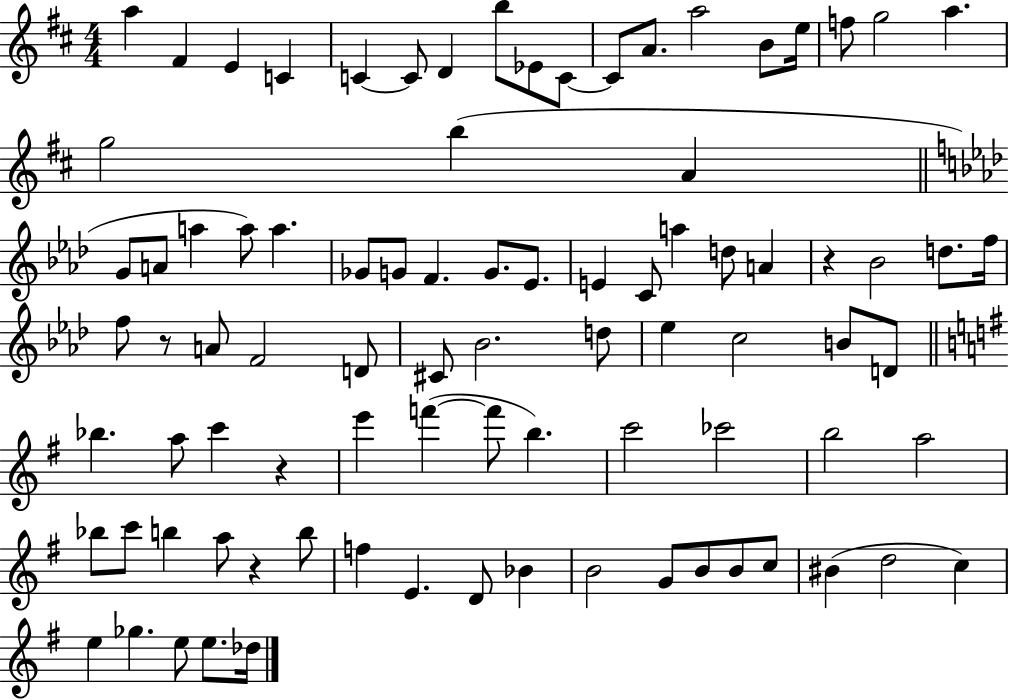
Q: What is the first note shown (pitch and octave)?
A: A5